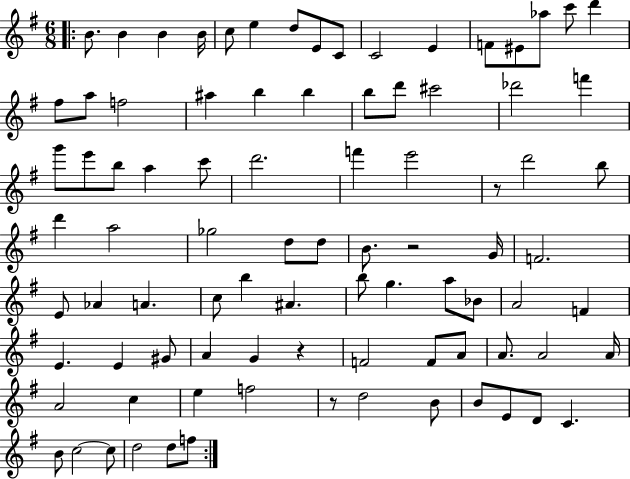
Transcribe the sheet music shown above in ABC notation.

X:1
T:
M:6/8
L:1/8
K:G
|: B3/2 B2 B2 B/2 | c e2 d E C | C4 E2 | =F ^E _a c' d'2 |
f a =f4 | ^a2 b2 b2 | b d' ^c'4 | _d'4 =f'2 |
g' e' b a2 c' | d'6 | =f'2 e'4 | z d'4 b |
d'2 a4 | _g4 d d | B3/2 z4 G/2 | =F6 |
E _A2 =A3 | c b2 ^A3 | b g3 a _B | A4 =F2 |
E3 E2 ^G | A2 G2 z2 | =F4 =F A | A3/2 A4 A/2 |
A4 c2 | e2 =f4 | z d4 B | B E D C3 |
B c4- c | d4 d =f :|